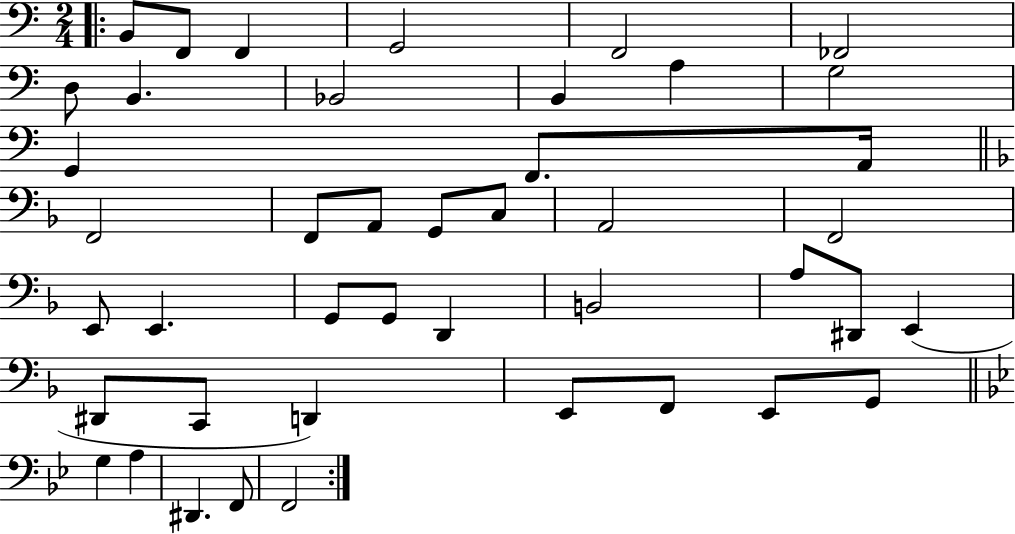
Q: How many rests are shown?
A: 0